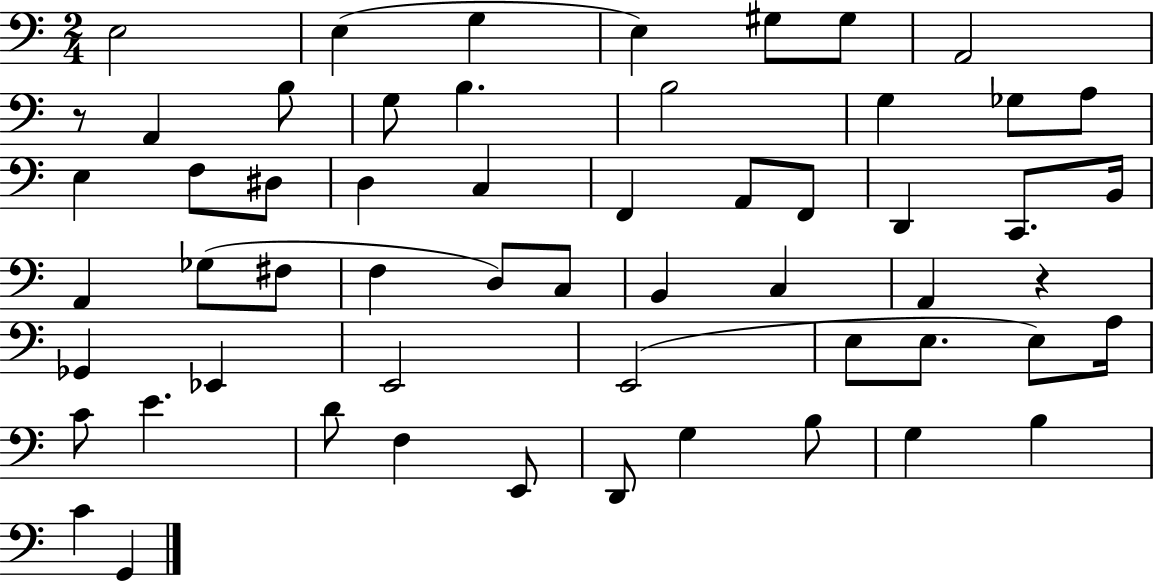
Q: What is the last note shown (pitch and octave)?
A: G2